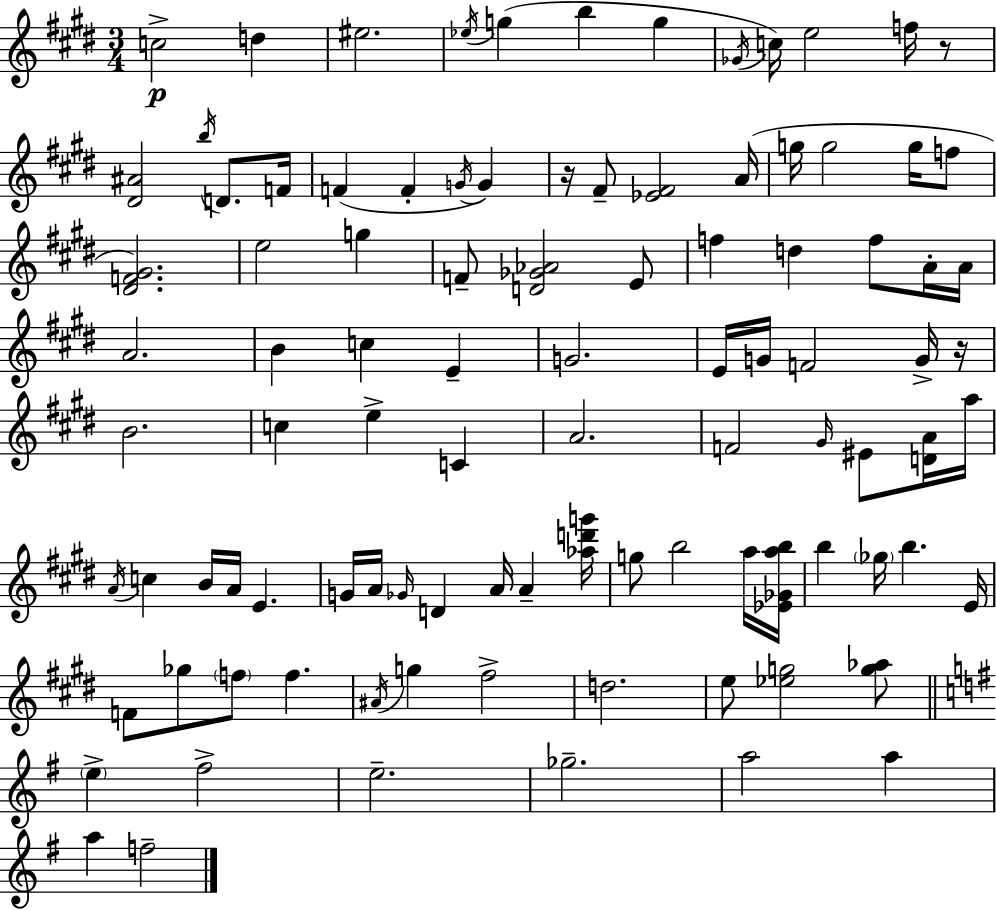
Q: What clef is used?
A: treble